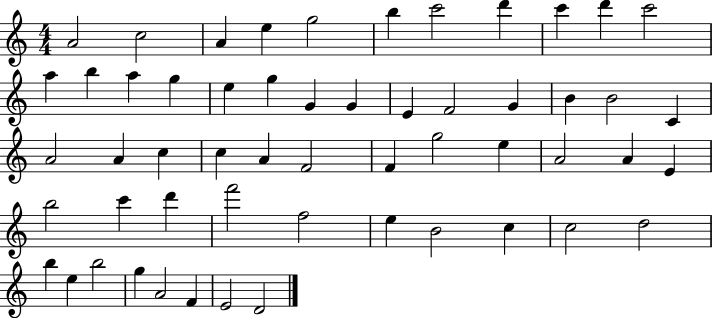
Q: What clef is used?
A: treble